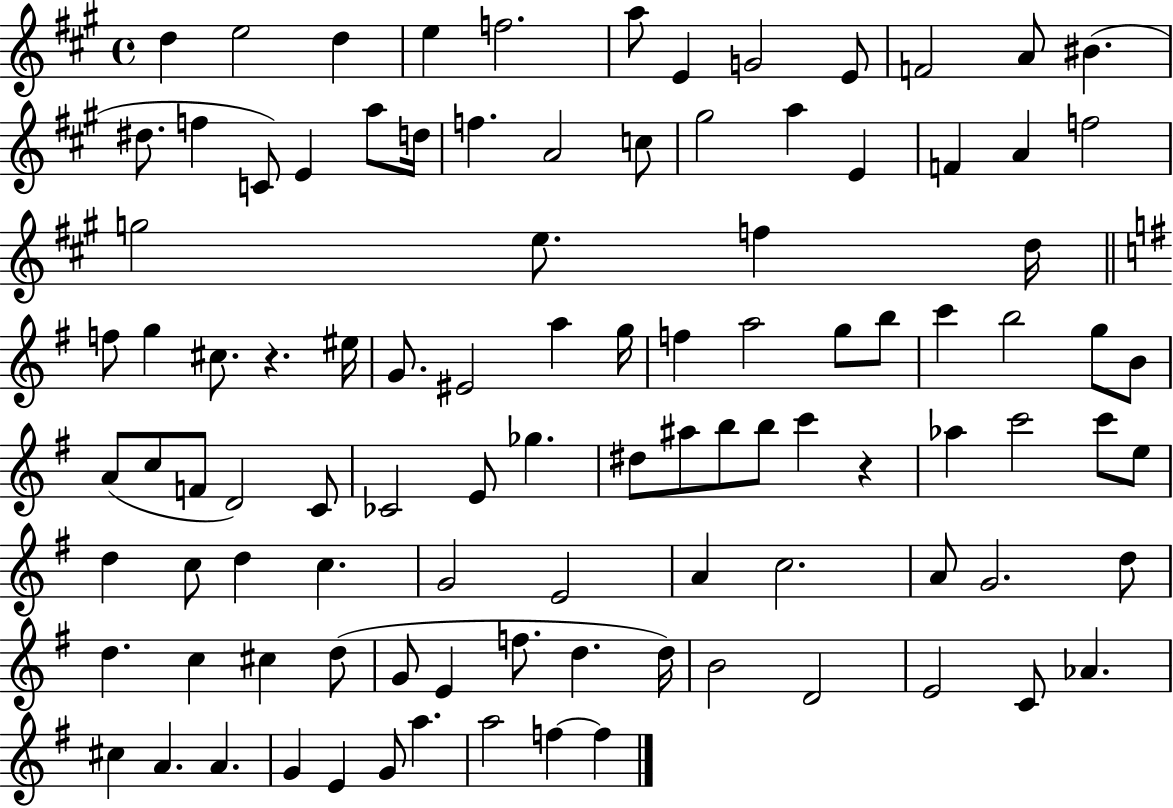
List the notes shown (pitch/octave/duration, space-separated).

D5/q E5/h D5/q E5/q F5/h. A5/e E4/q G4/h E4/e F4/h A4/e B#4/q. D#5/e. F5/q C4/e E4/q A5/e D5/s F5/q. A4/h C5/e G#5/h A5/q E4/q F4/q A4/q F5/h G5/h E5/e. F5/q D5/s F5/e G5/q C#5/e. R/q. E#5/s G4/e. E#4/h A5/q G5/s F5/q A5/h G5/e B5/e C6/q B5/h G5/e B4/e A4/e C5/e F4/e D4/h C4/e Cb4/h E4/e Gb5/q. D#5/e A#5/e B5/e B5/e C6/q R/q Ab5/q C6/h C6/e E5/e D5/q C5/e D5/q C5/q. G4/h E4/h A4/q C5/h. A4/e G4/h. D5/e D5/q. C5/q C#5/q D5/e G4/e E4/q F5/e. D5/q. D5/s B4/h D4/h E4/h C4/e Ab4/q. C#5/q A4/q. A4/q. G4/q E4/q G4/e A5/q. A5/h F5/q F5/q